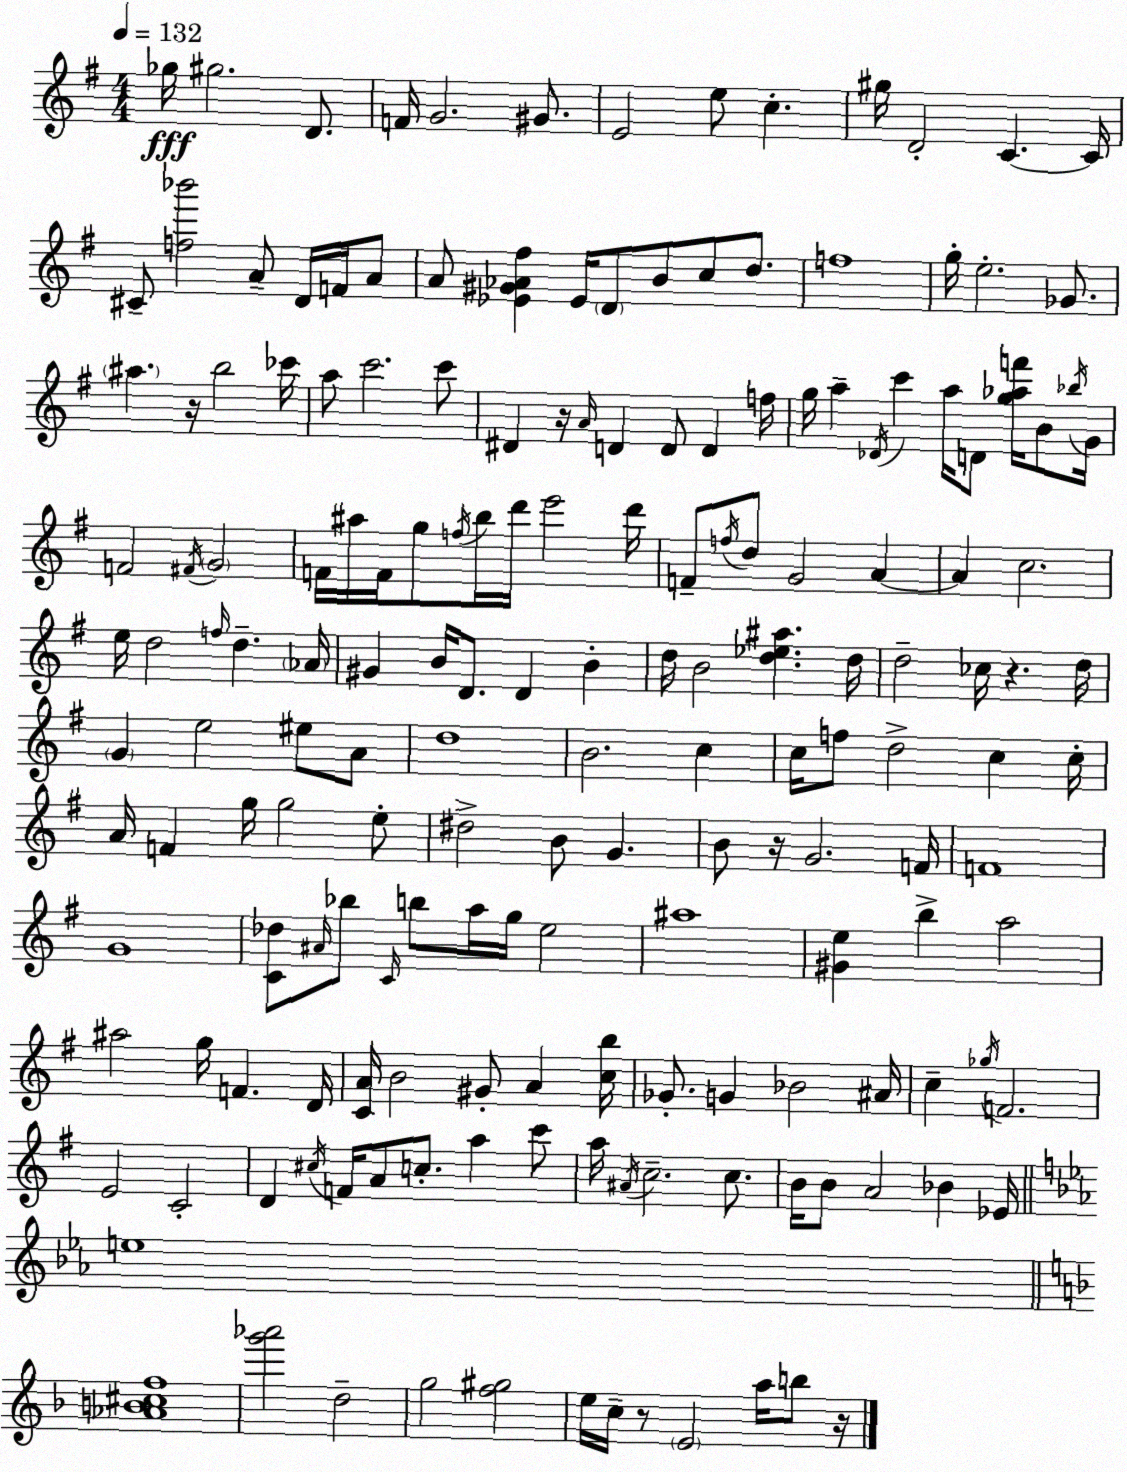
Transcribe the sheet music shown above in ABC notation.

X:1
T:
M:4/4
L:1/8
Q:1/4=132
K:G
!fff!_g/2 ^g6 D3/2 | =F/2 G6 ^G3/2 | E4 e .c3 | ^g/2 .D4 C3- C/2 |
!tenuto!^C [=f_b']4 !tenuto!A D/2 =F/2 A | A [_E^G_Af]2 _E/2 D B c d3/2 | =f8 | .g/2 .e6 _G3/2 |
^a3 z/2 b4 _c'/2 | a c'6 c' | ^D2 z/2 {A/2} =D2 =D =D2 =f/2 | g/2 !tenuto!a2 {/_D/2} c'2 a/2 =D [g_a=f']/2 B {/_b/2} G/2 |
=F4 {/^F/2} G4 | =F/2 ^a/2 =F/2 g {/=f/2} b/2 d'/2 e'4 d'/2 | !tenuto!=F {/=f/2} d G4 A2- | A2 c6 |
e/2 d4 {=f/2} !tenuto!d3 _A/2 | ^G2 B/2 D3/2 D2 .B2 | d/2 B4 [d_e^a]3 d/2 | !tenuto!d4 _c/2 z3 d/2 |
G2 e4 ^e A | d8 | B6 c2 | c/2 =f !accent!d4 c2 .c/2 |
A/2 =F2 g/2 g4 .e | !accent!^d4 B G3 | B z/2 G6 =F/2 | =F8 |
G8 | [C_d] {^A/2} _b {C/2} =b =a/2 g/2 e4 | ^a8 | [^Ge]2 !accent!b2 a4 |
^a4 g/2 =F3 D/2 | [CA]/2 B4 .^G A2 [cb]/2 | ._G3/2 =G2 _B4 ^A/2 | !tenuto!c2 {/_g/2} =F6 |
E4 .C4 | D2 {/^c/2} =F/2 A .=c3/2 a2 =c' | a/2 {/^A/2} !tenuto!c6 c3/2 | B/2 B A4 _B2 _E/2 ||
K:Eb
=e8 ||
K:F
[_A=B^cf]8 | [g'_a']4 !tenuto!d4 | g4 [f^g]4 | e/2 !tenuto!c/2 z E4 a/2 =b z/2 |]